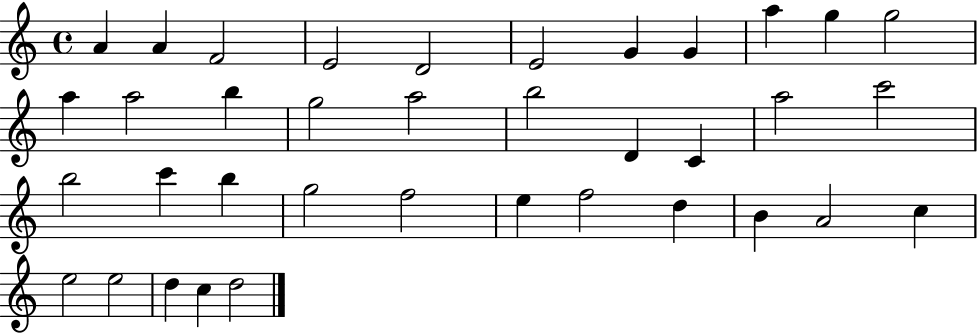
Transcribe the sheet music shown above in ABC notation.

X:1
T:
M:C
L:1/8
K:C
A2 A2 F4 | E4 D4 | E4 G2 G2 | a2 g2 g4 |
a2 a4 b2 | g4 a4 | b4 D2 C2 | a4 c'4 |
b4 c'2 b2 | g4 f4 | e2 f4 d2 | B2 A4 c2 |
e4 e4 | d2 c2 d4 |]